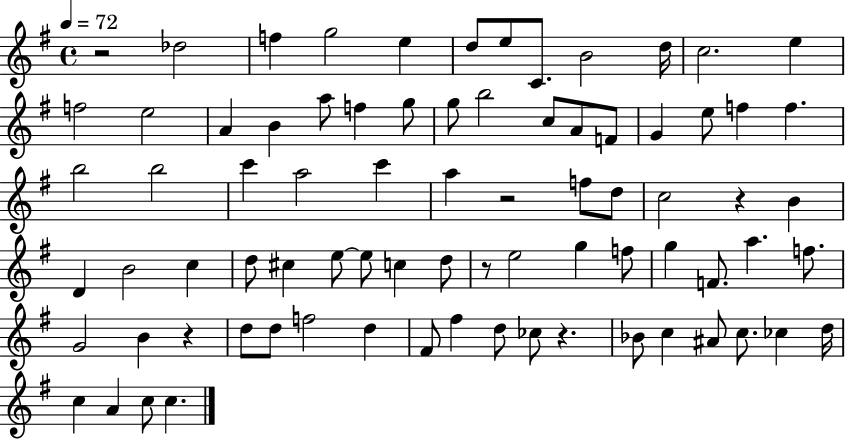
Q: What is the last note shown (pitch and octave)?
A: C5